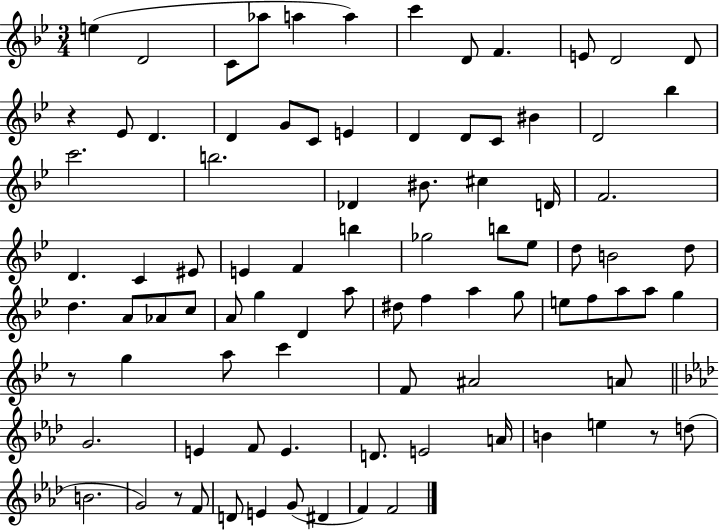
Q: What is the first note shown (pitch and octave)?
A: E5